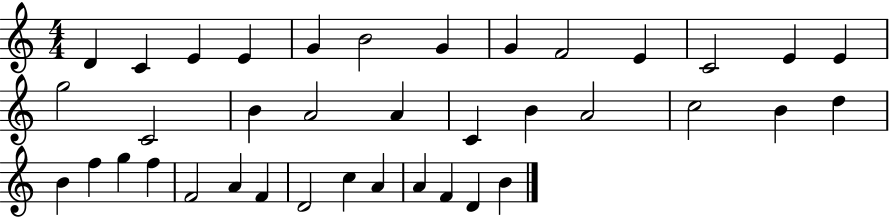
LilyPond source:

{
  \clef treble
  \numericTimeSignature
  \time 4/4
  \key c \major
  d'4 c'4 e'4 e'4 | g'4 b'2 g'4 | g'4 f'2 e'4 | c'2 e'4 e'4 | \break g''2 c'2 | b'4 a'2 a'4 | c'4 b'4 a'2 | c''2 b'4 d''4 | \break b'4 f''4 g''4 f''4 | f'2 a'4 f'4 | d'2 c''4 a'4 | a'4 f'4 d'4 b'4 | \break \bar "|."
}